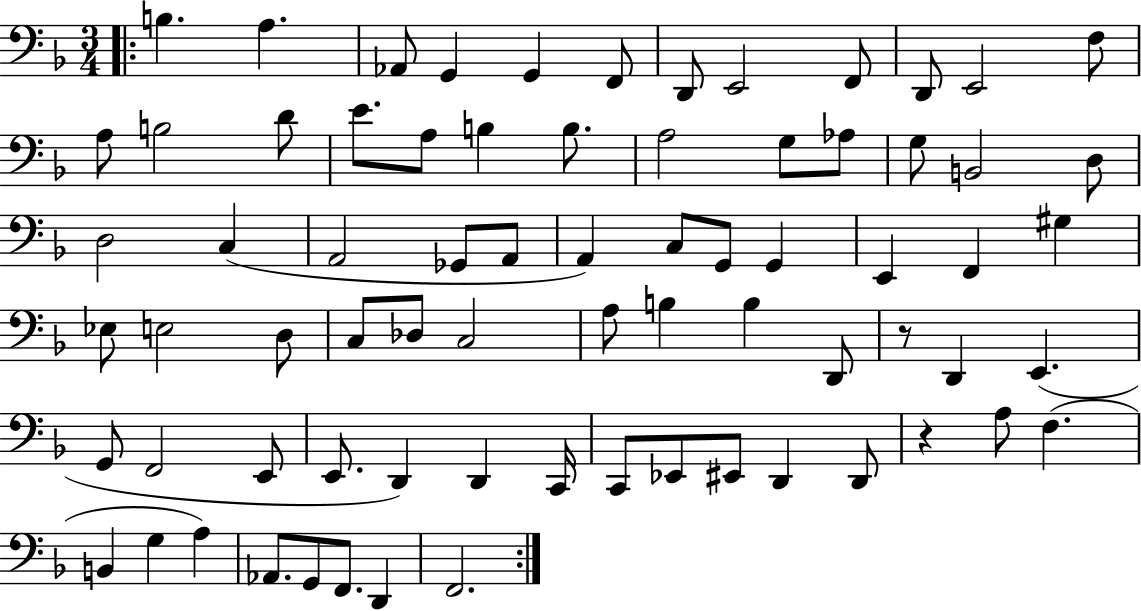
X:1
T:
M:3/4
L:1/8
K:F clef=bass
|: =B,3 A,3 | _A,, G,,2 G,,2 F,, | D,, E,,4 F,, | D,, E,,4 F, |
A, =B,4 D | E3/2 A, =B,2 =B,3/2 | A,4 G, _A, | G, =B,,4 D, |
D,4 (C,2 | A,,4 _G,, A,, | A,,2) C, G,, G,,2 | E,,2 F,,2 ^G,2 |
_E, =E,4 D, | C, _D, C,4 | A, =B,2 =B,2 D,, | z D,,2 (E,,3 |
G,, F,,4 E,, | E,,3/2 D,,2) D,,2 C,,/2 | C,, _E,, ^E,, D,,2 D,, | z2 A, (F,3 |
=B,,2 G,2 A,2) | _A,,3/2 G,, F,,3/2 D,,2 | F,,6 :|